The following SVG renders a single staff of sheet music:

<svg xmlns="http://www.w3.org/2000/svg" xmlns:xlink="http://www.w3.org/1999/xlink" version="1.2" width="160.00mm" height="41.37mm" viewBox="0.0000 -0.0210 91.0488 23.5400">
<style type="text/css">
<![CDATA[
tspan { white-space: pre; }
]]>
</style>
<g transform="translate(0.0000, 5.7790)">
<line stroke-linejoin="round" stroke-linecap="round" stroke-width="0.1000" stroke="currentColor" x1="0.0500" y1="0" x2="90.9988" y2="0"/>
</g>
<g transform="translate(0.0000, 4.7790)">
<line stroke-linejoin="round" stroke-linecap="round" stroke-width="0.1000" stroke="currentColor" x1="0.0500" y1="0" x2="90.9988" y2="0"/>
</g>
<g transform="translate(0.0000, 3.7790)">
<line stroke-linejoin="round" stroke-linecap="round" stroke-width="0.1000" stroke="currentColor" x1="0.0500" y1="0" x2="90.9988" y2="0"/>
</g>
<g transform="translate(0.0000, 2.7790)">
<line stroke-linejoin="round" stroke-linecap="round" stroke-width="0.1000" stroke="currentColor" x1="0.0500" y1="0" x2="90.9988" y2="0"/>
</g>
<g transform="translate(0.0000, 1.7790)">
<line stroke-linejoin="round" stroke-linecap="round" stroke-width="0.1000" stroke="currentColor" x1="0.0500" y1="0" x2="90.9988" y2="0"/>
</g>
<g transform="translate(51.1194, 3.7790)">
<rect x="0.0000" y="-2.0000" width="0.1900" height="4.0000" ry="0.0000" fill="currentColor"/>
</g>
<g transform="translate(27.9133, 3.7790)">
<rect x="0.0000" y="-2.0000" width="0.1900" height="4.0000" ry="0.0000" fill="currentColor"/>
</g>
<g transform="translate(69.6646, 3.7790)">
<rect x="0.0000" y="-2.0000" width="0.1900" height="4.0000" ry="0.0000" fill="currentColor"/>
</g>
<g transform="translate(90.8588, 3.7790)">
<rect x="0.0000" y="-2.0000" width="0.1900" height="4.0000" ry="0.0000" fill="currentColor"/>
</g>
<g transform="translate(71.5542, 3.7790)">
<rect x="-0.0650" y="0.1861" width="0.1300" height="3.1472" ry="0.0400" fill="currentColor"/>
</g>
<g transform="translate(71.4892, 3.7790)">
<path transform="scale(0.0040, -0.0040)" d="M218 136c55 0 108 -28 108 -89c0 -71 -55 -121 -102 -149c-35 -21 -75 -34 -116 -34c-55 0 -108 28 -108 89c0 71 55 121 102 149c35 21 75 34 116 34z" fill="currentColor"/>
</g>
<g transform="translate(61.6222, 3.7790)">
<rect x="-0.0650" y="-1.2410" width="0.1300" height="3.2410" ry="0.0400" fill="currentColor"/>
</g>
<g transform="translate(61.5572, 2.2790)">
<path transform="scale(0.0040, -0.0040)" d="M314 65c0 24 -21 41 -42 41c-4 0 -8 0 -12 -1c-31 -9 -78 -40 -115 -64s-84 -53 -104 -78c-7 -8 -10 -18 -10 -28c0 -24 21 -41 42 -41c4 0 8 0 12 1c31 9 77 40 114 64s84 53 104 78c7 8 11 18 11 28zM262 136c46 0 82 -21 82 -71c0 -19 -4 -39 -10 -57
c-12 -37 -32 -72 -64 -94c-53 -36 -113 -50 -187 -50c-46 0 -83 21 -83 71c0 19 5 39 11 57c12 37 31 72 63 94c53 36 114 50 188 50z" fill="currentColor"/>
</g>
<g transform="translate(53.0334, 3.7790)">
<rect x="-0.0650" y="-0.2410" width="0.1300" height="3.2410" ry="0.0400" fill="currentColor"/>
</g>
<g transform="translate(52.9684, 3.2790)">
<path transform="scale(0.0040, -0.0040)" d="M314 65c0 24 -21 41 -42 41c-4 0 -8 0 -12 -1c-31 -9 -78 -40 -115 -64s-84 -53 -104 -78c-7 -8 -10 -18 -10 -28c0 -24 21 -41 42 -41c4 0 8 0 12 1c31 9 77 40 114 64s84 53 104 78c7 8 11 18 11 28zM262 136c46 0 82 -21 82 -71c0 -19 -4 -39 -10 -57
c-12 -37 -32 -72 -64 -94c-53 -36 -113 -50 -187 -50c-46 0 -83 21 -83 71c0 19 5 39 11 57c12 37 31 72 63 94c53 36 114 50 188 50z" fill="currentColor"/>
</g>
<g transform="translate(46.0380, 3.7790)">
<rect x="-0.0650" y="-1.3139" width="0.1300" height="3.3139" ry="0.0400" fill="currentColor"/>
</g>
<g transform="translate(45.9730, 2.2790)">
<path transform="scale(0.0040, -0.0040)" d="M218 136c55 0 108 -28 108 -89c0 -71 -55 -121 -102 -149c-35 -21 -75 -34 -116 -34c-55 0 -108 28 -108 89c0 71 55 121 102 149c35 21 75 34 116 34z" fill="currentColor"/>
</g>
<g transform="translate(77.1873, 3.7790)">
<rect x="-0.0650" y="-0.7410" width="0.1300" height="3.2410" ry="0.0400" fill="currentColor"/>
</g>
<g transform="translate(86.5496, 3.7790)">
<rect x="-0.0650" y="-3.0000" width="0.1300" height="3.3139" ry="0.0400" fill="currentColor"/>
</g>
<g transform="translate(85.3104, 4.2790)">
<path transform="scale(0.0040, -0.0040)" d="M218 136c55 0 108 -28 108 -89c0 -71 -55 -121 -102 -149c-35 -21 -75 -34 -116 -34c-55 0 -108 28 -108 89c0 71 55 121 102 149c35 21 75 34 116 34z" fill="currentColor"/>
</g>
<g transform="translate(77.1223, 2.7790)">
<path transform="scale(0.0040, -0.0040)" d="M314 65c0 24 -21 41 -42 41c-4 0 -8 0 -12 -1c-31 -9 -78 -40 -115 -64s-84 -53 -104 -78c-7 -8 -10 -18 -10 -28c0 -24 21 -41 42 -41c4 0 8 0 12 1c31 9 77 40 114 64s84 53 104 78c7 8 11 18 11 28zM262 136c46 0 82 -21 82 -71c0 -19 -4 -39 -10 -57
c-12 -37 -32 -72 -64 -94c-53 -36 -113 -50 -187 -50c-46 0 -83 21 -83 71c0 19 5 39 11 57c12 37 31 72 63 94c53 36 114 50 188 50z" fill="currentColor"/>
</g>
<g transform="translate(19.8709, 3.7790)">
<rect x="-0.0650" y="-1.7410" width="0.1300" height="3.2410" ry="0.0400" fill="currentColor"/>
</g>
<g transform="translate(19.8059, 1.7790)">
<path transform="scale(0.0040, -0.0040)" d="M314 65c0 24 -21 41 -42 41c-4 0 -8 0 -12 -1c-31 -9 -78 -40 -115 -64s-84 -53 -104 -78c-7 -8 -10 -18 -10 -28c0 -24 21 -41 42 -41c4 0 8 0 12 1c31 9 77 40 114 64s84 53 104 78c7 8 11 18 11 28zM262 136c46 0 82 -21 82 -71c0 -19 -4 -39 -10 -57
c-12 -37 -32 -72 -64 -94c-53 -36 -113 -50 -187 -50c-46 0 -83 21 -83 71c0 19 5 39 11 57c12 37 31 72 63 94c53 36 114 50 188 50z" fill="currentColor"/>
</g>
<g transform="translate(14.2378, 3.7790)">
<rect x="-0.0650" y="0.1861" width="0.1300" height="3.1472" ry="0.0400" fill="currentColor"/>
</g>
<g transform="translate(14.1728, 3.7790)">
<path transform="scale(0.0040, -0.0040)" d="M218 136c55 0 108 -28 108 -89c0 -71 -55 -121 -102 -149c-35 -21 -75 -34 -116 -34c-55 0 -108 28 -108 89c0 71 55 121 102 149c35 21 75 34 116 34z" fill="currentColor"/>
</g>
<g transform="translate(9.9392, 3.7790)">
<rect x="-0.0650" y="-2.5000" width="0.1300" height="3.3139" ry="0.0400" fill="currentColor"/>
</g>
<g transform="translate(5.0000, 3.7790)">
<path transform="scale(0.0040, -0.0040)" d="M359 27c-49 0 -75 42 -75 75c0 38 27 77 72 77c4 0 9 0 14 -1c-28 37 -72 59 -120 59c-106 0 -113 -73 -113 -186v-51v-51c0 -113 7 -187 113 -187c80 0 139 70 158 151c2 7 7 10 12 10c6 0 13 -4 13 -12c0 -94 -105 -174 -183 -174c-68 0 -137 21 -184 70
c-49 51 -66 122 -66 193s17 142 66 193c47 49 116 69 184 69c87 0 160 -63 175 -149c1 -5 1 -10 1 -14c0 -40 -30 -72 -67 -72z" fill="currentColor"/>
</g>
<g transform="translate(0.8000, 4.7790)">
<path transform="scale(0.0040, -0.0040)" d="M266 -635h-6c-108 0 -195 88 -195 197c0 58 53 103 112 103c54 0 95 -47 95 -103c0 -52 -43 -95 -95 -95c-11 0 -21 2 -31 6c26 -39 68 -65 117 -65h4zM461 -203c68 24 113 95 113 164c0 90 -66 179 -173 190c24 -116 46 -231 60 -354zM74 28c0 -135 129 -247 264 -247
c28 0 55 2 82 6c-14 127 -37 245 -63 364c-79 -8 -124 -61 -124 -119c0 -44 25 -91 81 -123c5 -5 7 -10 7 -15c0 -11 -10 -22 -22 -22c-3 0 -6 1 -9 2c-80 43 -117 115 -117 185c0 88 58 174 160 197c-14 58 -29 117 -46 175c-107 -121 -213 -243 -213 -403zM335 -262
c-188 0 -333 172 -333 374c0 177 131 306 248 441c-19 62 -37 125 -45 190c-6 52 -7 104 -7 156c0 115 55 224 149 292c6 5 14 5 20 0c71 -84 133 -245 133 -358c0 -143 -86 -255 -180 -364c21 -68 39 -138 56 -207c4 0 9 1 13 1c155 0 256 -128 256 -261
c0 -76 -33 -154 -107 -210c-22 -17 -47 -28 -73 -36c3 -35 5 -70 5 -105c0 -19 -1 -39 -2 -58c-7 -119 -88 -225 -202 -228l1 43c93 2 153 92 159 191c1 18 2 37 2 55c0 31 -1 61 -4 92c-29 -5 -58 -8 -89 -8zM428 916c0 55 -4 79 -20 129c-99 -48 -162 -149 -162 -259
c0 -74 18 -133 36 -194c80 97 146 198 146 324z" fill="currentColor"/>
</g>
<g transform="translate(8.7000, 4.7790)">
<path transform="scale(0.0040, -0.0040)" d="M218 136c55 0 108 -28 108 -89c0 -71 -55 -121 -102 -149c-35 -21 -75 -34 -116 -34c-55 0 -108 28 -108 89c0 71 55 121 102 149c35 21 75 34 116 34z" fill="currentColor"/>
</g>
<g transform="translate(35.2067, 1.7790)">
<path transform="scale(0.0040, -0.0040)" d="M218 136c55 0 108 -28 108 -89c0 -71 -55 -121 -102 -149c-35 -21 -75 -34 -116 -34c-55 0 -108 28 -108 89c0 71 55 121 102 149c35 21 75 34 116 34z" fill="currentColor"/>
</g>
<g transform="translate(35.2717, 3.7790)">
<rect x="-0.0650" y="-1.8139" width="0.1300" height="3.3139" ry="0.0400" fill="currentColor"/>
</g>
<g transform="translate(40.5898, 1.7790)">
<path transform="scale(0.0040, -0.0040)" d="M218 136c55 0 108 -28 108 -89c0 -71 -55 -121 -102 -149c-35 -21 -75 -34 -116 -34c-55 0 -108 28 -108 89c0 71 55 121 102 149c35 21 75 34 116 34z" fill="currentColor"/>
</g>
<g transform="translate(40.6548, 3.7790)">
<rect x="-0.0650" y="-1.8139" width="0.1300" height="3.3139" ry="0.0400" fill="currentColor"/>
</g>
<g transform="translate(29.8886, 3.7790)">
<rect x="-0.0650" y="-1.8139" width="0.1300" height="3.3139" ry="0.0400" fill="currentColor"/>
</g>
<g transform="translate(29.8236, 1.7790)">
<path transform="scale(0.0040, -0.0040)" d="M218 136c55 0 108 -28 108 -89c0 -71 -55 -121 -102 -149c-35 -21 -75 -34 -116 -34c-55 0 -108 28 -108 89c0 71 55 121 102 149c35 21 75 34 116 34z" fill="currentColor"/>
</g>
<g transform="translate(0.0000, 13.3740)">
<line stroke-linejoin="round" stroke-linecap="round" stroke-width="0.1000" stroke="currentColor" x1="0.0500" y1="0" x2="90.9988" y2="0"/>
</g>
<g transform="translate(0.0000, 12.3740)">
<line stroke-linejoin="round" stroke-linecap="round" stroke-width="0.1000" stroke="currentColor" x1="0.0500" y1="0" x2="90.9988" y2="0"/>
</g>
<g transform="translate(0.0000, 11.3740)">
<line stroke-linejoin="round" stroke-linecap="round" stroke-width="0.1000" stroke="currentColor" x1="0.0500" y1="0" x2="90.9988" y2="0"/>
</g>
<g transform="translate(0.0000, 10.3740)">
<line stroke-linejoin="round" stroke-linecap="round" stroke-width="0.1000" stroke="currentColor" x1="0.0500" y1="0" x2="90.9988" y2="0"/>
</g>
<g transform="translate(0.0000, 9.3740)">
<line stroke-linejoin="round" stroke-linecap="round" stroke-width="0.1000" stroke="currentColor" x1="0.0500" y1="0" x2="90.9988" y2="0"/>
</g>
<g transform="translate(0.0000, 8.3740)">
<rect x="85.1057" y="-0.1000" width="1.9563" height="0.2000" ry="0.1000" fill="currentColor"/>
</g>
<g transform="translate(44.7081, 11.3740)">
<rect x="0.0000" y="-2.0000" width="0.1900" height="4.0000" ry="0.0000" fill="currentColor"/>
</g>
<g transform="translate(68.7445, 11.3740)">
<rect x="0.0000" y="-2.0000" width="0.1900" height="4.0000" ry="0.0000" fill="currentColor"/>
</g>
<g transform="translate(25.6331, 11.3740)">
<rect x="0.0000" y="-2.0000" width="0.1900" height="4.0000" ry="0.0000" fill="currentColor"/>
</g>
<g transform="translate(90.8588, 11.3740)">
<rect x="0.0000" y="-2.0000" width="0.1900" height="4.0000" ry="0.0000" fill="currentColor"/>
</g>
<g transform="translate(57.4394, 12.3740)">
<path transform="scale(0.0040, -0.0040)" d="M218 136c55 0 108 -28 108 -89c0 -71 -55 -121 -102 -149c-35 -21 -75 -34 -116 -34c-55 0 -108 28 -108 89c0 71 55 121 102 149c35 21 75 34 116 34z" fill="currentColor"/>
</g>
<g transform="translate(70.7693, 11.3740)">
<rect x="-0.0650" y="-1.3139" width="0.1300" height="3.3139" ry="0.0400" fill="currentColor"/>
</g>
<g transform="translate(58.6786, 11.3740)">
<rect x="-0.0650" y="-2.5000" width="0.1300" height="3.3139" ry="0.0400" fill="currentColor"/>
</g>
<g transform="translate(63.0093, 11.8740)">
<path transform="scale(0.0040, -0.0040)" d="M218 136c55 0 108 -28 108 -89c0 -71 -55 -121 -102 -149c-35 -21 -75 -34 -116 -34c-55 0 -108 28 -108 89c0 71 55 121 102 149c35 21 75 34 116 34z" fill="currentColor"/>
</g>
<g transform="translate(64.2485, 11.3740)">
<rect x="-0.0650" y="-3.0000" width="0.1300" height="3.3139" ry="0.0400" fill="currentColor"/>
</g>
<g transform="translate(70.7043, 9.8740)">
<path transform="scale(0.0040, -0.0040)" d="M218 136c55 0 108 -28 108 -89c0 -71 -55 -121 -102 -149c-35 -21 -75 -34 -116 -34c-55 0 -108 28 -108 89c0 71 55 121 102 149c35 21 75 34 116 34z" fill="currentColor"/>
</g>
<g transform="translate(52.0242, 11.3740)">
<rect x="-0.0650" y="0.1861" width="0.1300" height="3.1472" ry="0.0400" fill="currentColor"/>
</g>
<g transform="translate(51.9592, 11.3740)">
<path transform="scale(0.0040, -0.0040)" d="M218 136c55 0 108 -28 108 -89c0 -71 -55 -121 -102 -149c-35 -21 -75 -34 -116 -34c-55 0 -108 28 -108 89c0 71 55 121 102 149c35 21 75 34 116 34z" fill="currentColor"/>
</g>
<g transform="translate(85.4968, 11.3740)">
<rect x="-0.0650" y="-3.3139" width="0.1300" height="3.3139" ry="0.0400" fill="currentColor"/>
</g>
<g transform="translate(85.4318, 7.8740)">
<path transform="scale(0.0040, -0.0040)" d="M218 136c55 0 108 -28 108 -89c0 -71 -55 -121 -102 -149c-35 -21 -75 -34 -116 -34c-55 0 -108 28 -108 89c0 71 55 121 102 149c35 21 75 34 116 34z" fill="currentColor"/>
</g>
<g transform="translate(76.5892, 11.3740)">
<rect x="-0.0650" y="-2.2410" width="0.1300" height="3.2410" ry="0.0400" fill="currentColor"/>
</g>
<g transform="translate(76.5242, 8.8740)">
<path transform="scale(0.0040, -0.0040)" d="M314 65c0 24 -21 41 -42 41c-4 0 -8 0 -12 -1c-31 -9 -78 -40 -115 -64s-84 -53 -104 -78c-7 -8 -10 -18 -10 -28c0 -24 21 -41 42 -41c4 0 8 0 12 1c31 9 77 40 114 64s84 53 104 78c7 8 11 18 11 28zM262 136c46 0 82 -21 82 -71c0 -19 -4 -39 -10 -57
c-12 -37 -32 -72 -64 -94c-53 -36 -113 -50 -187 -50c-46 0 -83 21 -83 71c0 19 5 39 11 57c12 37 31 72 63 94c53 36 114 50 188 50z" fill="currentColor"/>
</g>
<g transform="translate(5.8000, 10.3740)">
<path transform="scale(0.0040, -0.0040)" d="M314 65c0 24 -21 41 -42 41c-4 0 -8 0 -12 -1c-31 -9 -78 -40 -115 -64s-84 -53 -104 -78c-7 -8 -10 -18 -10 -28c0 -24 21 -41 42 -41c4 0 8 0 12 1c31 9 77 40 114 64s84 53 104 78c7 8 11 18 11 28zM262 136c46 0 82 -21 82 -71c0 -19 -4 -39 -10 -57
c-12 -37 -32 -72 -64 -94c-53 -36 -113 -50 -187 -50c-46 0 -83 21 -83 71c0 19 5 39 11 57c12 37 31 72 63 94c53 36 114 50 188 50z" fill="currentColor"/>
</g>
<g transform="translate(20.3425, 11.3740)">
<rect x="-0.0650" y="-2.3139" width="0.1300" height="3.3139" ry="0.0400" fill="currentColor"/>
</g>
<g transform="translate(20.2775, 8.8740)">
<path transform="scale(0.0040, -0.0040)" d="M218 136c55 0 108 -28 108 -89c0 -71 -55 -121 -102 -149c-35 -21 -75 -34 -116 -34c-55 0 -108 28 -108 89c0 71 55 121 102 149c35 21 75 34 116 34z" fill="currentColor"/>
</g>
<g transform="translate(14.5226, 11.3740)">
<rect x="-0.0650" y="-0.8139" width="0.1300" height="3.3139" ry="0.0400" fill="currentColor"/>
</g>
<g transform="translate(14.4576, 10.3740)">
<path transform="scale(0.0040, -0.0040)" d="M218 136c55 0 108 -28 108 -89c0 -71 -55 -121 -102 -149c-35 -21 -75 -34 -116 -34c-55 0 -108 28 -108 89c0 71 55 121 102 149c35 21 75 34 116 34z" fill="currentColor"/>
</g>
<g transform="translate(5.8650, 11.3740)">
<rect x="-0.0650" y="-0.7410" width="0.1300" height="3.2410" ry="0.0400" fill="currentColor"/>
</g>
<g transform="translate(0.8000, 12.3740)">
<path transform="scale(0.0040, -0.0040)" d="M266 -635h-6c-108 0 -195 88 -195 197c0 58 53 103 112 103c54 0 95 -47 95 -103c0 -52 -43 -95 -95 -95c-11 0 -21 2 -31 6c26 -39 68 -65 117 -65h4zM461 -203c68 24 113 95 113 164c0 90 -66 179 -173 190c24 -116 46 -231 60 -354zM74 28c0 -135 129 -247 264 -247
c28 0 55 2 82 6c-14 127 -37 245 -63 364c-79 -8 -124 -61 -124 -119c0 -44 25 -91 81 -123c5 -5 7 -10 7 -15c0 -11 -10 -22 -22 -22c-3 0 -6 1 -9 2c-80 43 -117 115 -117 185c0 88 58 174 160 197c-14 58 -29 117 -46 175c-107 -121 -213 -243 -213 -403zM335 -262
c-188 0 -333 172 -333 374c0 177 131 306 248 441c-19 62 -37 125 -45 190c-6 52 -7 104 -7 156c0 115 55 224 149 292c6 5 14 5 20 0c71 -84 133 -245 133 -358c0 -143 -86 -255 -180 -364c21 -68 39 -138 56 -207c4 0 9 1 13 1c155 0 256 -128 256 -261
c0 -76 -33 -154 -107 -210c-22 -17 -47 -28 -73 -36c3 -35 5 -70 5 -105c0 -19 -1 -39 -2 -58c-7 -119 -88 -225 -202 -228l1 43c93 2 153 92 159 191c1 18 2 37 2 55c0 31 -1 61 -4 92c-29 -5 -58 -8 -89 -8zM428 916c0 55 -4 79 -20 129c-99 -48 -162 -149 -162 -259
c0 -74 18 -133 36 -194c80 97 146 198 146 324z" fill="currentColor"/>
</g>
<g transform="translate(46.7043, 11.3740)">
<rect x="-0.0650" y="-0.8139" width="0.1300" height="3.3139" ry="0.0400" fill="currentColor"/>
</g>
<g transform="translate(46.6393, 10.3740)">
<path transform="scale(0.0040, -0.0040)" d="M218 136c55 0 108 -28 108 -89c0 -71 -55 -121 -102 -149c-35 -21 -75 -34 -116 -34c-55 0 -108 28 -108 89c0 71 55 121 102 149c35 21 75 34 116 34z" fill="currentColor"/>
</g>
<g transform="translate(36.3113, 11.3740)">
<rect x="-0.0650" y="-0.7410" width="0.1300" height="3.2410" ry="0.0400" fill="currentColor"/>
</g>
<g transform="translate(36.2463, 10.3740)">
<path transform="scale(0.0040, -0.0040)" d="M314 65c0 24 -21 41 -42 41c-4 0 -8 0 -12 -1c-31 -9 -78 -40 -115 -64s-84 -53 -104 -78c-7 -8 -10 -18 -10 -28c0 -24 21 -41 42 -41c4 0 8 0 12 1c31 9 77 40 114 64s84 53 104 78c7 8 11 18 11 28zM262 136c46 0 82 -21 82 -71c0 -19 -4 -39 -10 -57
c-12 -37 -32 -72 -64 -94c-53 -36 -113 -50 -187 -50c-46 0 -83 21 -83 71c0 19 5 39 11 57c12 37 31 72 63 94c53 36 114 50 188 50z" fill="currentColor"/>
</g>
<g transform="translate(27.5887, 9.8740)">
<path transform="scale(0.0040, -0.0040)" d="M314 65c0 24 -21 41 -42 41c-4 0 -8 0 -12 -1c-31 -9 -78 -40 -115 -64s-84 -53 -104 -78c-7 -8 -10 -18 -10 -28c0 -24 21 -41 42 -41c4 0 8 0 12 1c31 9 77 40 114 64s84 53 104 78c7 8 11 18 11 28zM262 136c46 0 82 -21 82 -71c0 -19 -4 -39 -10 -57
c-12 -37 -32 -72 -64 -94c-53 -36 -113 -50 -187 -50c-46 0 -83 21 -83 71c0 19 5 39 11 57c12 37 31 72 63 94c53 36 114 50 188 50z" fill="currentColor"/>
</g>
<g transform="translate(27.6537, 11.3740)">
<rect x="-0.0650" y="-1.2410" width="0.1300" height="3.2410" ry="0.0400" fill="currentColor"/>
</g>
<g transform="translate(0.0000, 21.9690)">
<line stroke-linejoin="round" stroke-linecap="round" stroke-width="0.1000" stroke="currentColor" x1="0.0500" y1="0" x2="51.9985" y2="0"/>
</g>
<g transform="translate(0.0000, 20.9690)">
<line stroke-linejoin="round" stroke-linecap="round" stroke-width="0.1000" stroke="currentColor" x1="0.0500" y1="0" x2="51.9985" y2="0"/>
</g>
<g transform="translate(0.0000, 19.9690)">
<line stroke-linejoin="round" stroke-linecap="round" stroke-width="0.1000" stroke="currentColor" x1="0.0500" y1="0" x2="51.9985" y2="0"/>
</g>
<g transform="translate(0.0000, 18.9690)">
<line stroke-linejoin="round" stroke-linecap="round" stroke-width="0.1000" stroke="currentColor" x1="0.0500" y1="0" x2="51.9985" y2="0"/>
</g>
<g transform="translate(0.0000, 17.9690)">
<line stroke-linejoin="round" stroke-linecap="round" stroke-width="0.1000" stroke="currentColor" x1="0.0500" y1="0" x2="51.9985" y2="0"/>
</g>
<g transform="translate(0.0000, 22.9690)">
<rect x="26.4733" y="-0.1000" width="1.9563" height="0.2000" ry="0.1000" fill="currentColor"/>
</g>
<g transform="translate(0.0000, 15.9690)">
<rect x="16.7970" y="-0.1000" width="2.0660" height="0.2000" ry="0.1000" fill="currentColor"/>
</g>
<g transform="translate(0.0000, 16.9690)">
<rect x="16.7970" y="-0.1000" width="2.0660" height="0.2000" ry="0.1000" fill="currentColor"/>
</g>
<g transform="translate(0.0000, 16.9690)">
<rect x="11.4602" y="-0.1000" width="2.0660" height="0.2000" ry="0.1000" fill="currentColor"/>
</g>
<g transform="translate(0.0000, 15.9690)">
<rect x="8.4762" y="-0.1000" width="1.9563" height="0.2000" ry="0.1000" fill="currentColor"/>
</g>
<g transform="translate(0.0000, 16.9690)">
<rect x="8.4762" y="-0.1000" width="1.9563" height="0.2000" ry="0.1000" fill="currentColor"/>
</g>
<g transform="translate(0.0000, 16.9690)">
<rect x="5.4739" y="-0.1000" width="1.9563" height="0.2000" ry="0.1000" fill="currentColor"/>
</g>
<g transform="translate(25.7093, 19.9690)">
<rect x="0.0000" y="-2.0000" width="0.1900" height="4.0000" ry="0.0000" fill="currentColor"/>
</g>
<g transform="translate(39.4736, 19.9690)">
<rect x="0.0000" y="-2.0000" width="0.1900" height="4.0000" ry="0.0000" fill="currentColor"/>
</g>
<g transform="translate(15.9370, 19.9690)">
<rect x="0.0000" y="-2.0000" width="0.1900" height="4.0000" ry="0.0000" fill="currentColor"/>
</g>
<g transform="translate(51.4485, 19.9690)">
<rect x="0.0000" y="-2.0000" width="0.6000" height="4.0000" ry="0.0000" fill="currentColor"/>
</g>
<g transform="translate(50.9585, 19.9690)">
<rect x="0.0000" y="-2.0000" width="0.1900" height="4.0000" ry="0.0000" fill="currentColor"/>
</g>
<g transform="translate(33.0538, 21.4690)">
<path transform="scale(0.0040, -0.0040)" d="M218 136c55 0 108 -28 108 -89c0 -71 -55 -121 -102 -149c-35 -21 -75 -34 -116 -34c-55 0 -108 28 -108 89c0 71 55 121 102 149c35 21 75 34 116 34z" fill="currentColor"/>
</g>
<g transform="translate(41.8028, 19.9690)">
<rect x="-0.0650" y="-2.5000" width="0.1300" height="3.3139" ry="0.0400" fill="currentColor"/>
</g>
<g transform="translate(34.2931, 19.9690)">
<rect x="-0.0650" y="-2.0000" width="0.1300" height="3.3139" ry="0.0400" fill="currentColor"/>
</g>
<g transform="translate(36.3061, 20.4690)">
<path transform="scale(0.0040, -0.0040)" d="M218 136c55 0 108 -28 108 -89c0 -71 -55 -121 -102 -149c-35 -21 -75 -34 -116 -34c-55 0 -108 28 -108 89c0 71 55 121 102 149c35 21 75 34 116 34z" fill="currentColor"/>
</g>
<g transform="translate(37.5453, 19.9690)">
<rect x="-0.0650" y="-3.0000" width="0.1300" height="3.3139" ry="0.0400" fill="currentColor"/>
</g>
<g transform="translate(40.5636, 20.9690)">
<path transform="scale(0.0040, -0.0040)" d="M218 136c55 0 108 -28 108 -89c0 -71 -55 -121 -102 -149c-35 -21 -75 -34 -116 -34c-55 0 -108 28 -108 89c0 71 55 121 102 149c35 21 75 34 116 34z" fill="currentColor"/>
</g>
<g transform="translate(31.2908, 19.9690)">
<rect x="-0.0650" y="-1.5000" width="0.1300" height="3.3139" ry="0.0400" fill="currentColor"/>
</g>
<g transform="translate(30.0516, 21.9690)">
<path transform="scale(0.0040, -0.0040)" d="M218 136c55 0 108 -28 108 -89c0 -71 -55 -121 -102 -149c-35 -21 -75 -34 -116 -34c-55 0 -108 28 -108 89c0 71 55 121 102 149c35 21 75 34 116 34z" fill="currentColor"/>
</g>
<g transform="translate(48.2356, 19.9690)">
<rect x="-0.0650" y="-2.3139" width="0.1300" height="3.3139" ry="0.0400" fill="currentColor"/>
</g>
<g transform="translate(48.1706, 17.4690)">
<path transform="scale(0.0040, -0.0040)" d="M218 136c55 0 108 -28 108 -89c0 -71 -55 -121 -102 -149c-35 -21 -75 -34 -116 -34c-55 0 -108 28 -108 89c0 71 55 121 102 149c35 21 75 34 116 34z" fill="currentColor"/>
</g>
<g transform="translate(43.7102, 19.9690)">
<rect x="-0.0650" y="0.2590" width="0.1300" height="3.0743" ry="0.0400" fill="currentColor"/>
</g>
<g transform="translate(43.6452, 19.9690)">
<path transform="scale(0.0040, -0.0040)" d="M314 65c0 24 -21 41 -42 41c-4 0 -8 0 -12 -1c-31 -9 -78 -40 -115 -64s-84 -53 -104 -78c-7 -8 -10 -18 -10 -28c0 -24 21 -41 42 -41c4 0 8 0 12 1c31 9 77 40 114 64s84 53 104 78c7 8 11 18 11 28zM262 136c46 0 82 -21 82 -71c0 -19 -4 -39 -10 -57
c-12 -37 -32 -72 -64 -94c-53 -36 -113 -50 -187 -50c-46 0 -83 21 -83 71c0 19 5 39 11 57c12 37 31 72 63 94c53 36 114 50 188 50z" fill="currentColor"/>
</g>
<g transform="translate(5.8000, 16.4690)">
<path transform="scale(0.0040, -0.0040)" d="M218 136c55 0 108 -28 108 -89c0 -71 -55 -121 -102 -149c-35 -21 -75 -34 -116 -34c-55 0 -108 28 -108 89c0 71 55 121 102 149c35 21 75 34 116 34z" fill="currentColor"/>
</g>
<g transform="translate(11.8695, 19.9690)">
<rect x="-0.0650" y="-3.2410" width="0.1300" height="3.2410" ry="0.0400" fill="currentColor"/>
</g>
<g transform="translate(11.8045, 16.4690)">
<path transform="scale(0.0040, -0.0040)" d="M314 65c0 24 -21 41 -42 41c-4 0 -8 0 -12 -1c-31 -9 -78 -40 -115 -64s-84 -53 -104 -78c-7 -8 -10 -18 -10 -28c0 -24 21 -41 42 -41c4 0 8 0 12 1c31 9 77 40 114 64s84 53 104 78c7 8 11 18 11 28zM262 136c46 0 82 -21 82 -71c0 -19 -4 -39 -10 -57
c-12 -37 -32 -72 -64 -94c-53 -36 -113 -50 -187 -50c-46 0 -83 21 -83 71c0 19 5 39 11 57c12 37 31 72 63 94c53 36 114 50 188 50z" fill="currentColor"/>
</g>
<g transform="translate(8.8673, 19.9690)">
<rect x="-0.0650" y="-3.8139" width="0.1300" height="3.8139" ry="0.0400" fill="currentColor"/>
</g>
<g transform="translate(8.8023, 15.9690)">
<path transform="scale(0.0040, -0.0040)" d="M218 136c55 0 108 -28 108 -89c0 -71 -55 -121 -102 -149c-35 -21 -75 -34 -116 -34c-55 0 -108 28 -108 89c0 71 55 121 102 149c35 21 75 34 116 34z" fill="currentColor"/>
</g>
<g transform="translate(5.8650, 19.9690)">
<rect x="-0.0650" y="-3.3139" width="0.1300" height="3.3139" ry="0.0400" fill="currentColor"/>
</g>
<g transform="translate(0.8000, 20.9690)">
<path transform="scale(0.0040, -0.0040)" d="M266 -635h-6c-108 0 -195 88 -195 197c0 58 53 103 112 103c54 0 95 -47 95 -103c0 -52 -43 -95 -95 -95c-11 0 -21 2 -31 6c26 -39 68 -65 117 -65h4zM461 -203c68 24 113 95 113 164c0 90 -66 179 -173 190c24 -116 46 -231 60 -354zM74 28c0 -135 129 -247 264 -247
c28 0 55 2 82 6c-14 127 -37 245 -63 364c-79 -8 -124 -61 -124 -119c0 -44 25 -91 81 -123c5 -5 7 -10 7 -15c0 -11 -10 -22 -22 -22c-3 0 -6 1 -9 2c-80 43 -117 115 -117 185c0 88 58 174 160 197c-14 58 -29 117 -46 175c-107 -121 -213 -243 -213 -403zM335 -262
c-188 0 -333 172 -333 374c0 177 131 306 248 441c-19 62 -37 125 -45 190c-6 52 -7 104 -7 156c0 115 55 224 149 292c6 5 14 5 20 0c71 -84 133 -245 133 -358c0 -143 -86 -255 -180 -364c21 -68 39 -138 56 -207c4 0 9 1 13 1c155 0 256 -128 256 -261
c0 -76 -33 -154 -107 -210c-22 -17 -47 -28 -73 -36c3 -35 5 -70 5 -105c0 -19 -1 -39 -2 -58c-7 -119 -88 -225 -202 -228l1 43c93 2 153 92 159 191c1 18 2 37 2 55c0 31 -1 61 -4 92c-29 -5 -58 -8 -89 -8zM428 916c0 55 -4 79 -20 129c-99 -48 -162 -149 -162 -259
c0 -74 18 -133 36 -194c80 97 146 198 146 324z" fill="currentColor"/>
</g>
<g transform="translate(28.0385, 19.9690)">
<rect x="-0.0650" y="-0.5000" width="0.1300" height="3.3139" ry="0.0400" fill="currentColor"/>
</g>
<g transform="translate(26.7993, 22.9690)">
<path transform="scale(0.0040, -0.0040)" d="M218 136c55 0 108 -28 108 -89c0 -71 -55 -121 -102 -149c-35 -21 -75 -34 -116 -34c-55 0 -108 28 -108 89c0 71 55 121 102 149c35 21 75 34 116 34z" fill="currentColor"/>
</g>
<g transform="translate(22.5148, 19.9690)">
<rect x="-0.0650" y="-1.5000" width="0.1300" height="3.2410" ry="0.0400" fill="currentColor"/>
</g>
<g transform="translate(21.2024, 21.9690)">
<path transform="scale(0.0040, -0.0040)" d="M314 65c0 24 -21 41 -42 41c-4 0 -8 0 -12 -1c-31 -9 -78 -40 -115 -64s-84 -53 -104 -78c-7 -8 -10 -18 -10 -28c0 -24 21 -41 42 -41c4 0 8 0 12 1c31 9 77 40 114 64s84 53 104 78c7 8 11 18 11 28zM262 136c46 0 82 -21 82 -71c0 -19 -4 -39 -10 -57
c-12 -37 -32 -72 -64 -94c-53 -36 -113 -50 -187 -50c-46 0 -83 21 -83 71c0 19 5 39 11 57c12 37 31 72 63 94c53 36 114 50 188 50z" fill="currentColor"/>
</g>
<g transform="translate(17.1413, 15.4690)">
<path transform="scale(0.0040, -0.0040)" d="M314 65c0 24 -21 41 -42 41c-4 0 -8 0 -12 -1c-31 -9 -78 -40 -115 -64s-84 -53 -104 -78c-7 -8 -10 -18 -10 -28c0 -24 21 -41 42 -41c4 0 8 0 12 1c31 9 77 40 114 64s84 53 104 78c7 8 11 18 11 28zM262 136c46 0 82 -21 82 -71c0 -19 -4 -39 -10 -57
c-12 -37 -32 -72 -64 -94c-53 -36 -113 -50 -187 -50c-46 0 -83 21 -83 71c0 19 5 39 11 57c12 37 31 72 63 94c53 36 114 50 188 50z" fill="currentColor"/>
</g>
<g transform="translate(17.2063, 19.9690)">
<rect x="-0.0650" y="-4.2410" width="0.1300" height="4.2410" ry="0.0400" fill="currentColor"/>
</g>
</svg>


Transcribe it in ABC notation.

X:1
T:
M:C
L:1/8
K:C
G2 B2 f4 | f2 f2 f2 e2 | c4 e4 | B2 d4 A2 |
d4 d2 g2 | e4 d4 | d2 B2 G2 A2 | e2 g4 b2 |
b2 c'2 b4 | d'4 E4 | C2 E2 F2 A2 | G2 B4 g2 |]